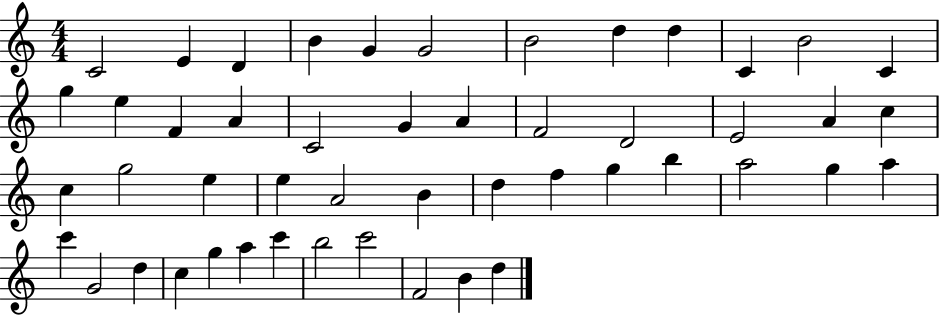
C4/h E4/q D4/q B4/q G4/q G4/h B4/h D5/q D5/q C4/q B4/h C4/q G5/q E5/q F4/q A4/q C4/h G4/q A4/q F4/h D4/h E4/h A4/q C5/q C5/q G5/h E5/q E5/q A4/h B4/q D5/q F5/q G5/q B5/q A5/h G5/q A5/q C6/q G4/h D5/q C5/q G5/q A5/q C6/q B5/h C6/h F4/h B4/q D5/q